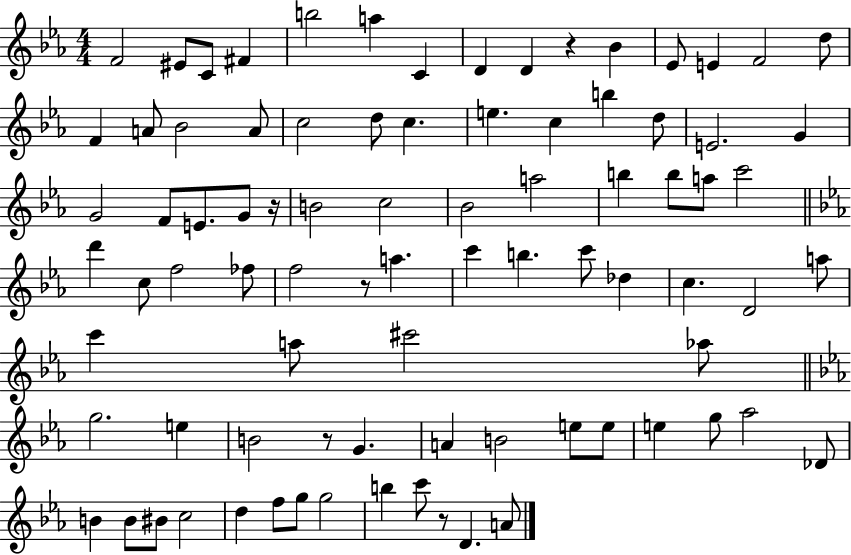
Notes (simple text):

F4/h E#4/e C4/e F#4/q B5/h A5/q C4/q D4/q D4/q R/q Bb4/q Eb4/e E4/q F4/h D5/e F4/q A4/e Bb4/h A4/e C5/h D5/e C5/q. E5/q. C5/q B5/q D5/e E4/h. G4/q G4/h F4/e E4/e. G4/e R/s B4/h C5/h Bb4/h A5/h B5/q B5/e A5/e C6/h D6/q C5/e F5/h Fb5/e F5/h R/e A5/q. C6/q B5/q. C6/e Db5/q C5/q. D4/h A5/e C6/q A5/e C#6/h Ab5/e G5/h. E5/q B4/h R/e G4/q. A4/q B4/h E5/e E5/e E5/q G5/e Ab5/h Db4/e B4/q B4/e B#4/e C5/h D5/q F5/e G5/e G5/h B5/q C6/e R/e D4/q. A4/e